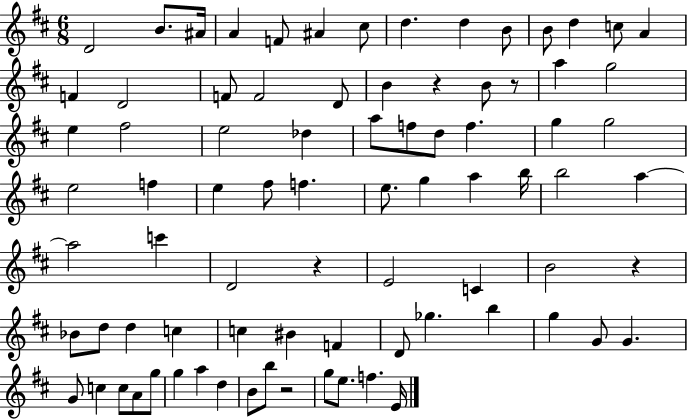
{
  \clef treble
  \numericTimeSignature
  \time 6/8
  \key d \major
  d'2 b'8. ais'16 | a'4 f'8 ais'4 cis''8 | d''4. d''4 b'8 | b'8 d''4 c''8 a'4 | \break f'4 d'2 | f'8 f'2 d'8 | b'4 r4 b'8 r8 | a''4 g''2 | \break e''4 fis''2 | e''2 des''4 | a''8 f''8 d''8 f''4. | g''4 g''2 | \break e''2 f''4 | e''4 fis''8 f''4. | e''8. g''4 a''4 b''16 | b''2 a''4~ | \break a''2 c'''4 | d'2 r4 | e'2 c'4 | b'2 r4 | \break bes'8 d''8 d''4 c''4 | c''4 bis'4 f'4 | d'8 ges''4. b''4 | g''4 g'8 g'4. | \break g'8 c''4 c''8 a'8 g''8 | g''4 a''4 d''4 | b'8 b''8 r2 | g''8 e''8. f''4. e'16 | \break \bar "|."
}